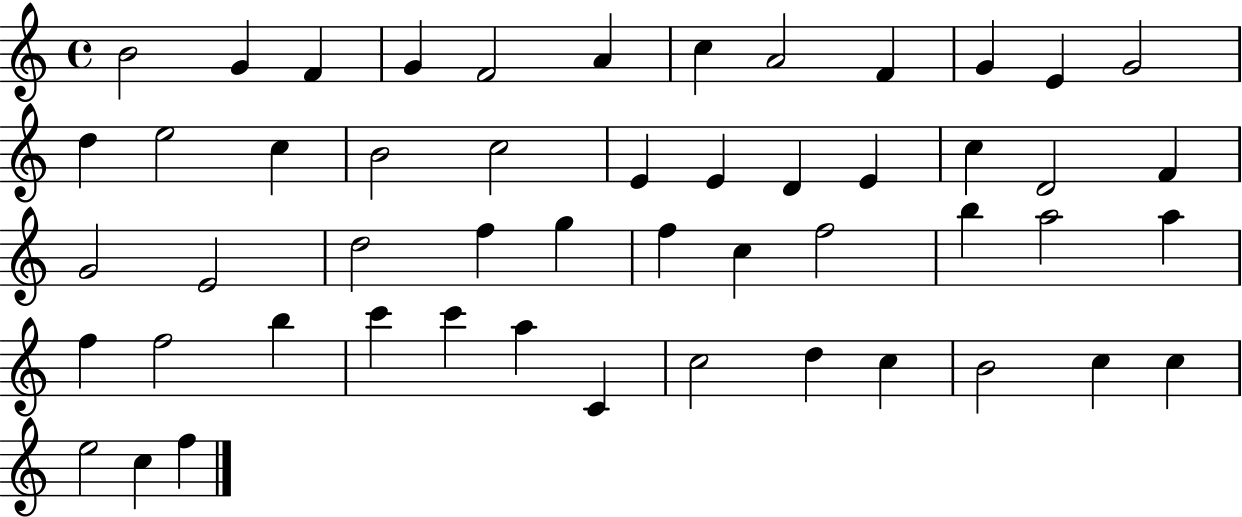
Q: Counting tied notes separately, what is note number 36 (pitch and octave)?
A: F5